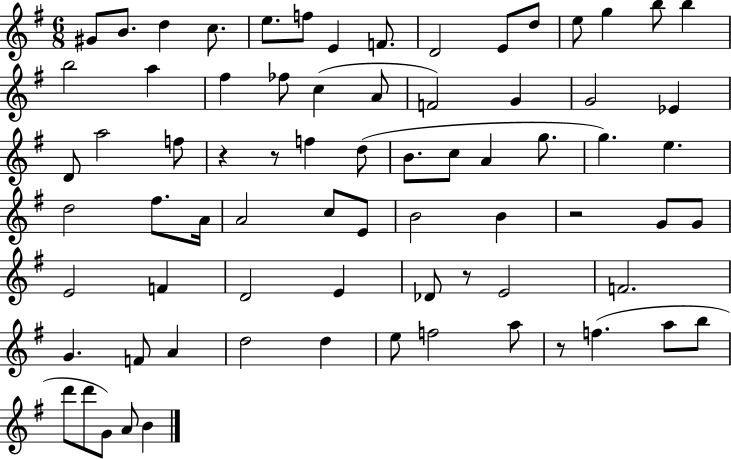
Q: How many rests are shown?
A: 5